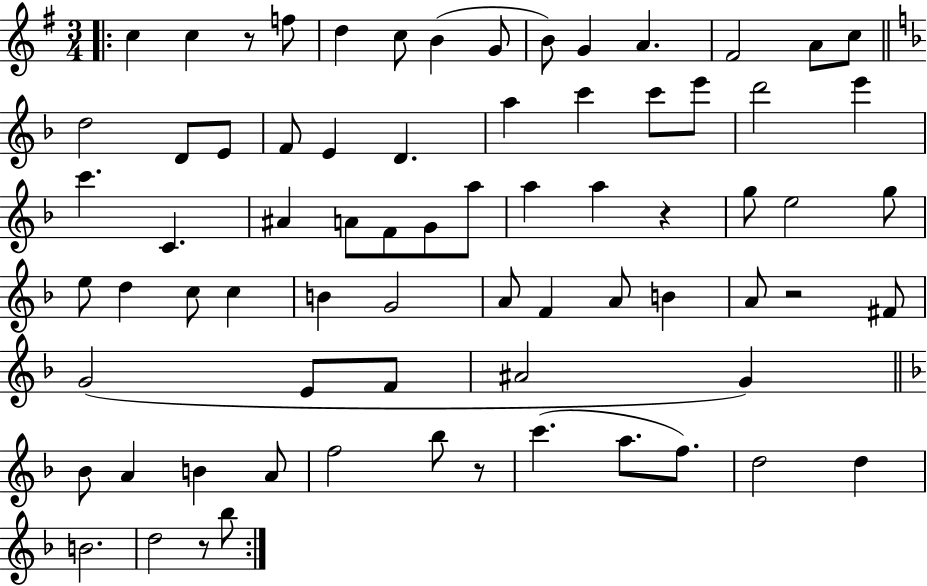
C5/q C5/q R/e F5/e D5/q C5/e B4/q G4/e B4/e G4/q A4/q. F#4/h A4/e C5/e D5/h D4/e E4/e F4/e E4/q D4/q. A5/q C6/q C6/e E6/e D6/h E6/q C6/q. C4/q. A#4/q A4/e F4/e G4/e A5/e A5/q A5/q R/q G5/e E5/h G5/e E5/e D5/q C5/e C5/q B4/q G4/h A4/e F4/q A4/e B4/q A4/e R/h F#4/e G4/h E4/e F4/e A#4/h G4/q Bb4/e A4/q B4/q A4/e F5/h Bb5/e R/e C6/q. A5/e. F5/e. D5/h D5/q B4/h. D5/h R/e Bb5/e